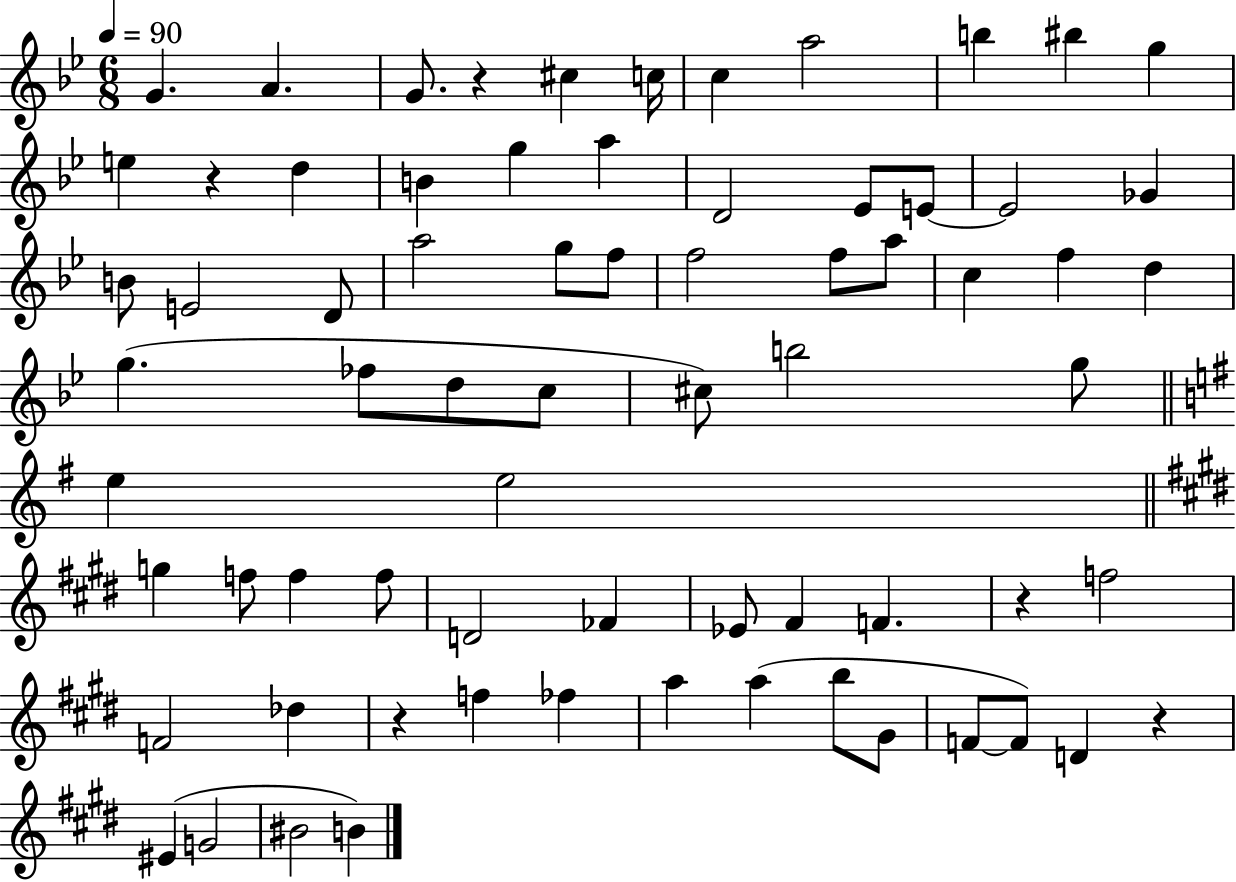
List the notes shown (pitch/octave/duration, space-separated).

G4/q. A4/q. G4/e. R/q C#5/q C5/s C5/q A5/h B5/q B#5/q G5/q E5/q R/q D5/q B4/q G5/q A5/q D4/h Eb4/e E4/e E4/h Gb4/q B4/e E4/h D4/e A5/h G5/e F5/e F5/h F5/e A5/e C5/q F5/q D5/q G5/q. Fb5/e D5/e C5/e C#5/e B5/h G5/e E5/q E5/h G5/q F5/e F5/q F5/e D4/h Fb4/q Eb4/e F#4/q F4/q. R/q F5/h F4/h Db5/q R/q F5/q Fb5/q A5/q A5/q B5/e G#4/e F4/e F4/e D4/q R/q E#4/q G4/h B#4/h B4/q